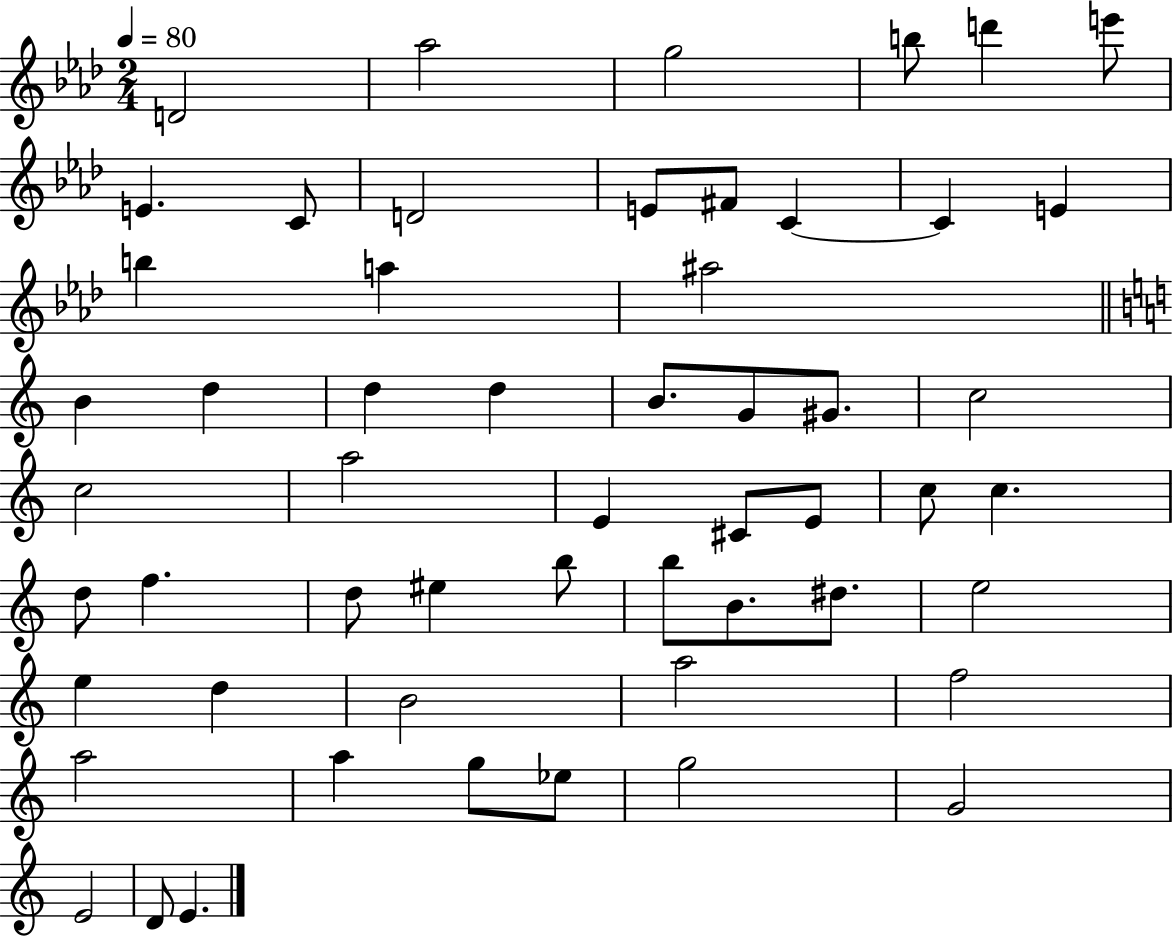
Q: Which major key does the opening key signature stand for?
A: Ab major